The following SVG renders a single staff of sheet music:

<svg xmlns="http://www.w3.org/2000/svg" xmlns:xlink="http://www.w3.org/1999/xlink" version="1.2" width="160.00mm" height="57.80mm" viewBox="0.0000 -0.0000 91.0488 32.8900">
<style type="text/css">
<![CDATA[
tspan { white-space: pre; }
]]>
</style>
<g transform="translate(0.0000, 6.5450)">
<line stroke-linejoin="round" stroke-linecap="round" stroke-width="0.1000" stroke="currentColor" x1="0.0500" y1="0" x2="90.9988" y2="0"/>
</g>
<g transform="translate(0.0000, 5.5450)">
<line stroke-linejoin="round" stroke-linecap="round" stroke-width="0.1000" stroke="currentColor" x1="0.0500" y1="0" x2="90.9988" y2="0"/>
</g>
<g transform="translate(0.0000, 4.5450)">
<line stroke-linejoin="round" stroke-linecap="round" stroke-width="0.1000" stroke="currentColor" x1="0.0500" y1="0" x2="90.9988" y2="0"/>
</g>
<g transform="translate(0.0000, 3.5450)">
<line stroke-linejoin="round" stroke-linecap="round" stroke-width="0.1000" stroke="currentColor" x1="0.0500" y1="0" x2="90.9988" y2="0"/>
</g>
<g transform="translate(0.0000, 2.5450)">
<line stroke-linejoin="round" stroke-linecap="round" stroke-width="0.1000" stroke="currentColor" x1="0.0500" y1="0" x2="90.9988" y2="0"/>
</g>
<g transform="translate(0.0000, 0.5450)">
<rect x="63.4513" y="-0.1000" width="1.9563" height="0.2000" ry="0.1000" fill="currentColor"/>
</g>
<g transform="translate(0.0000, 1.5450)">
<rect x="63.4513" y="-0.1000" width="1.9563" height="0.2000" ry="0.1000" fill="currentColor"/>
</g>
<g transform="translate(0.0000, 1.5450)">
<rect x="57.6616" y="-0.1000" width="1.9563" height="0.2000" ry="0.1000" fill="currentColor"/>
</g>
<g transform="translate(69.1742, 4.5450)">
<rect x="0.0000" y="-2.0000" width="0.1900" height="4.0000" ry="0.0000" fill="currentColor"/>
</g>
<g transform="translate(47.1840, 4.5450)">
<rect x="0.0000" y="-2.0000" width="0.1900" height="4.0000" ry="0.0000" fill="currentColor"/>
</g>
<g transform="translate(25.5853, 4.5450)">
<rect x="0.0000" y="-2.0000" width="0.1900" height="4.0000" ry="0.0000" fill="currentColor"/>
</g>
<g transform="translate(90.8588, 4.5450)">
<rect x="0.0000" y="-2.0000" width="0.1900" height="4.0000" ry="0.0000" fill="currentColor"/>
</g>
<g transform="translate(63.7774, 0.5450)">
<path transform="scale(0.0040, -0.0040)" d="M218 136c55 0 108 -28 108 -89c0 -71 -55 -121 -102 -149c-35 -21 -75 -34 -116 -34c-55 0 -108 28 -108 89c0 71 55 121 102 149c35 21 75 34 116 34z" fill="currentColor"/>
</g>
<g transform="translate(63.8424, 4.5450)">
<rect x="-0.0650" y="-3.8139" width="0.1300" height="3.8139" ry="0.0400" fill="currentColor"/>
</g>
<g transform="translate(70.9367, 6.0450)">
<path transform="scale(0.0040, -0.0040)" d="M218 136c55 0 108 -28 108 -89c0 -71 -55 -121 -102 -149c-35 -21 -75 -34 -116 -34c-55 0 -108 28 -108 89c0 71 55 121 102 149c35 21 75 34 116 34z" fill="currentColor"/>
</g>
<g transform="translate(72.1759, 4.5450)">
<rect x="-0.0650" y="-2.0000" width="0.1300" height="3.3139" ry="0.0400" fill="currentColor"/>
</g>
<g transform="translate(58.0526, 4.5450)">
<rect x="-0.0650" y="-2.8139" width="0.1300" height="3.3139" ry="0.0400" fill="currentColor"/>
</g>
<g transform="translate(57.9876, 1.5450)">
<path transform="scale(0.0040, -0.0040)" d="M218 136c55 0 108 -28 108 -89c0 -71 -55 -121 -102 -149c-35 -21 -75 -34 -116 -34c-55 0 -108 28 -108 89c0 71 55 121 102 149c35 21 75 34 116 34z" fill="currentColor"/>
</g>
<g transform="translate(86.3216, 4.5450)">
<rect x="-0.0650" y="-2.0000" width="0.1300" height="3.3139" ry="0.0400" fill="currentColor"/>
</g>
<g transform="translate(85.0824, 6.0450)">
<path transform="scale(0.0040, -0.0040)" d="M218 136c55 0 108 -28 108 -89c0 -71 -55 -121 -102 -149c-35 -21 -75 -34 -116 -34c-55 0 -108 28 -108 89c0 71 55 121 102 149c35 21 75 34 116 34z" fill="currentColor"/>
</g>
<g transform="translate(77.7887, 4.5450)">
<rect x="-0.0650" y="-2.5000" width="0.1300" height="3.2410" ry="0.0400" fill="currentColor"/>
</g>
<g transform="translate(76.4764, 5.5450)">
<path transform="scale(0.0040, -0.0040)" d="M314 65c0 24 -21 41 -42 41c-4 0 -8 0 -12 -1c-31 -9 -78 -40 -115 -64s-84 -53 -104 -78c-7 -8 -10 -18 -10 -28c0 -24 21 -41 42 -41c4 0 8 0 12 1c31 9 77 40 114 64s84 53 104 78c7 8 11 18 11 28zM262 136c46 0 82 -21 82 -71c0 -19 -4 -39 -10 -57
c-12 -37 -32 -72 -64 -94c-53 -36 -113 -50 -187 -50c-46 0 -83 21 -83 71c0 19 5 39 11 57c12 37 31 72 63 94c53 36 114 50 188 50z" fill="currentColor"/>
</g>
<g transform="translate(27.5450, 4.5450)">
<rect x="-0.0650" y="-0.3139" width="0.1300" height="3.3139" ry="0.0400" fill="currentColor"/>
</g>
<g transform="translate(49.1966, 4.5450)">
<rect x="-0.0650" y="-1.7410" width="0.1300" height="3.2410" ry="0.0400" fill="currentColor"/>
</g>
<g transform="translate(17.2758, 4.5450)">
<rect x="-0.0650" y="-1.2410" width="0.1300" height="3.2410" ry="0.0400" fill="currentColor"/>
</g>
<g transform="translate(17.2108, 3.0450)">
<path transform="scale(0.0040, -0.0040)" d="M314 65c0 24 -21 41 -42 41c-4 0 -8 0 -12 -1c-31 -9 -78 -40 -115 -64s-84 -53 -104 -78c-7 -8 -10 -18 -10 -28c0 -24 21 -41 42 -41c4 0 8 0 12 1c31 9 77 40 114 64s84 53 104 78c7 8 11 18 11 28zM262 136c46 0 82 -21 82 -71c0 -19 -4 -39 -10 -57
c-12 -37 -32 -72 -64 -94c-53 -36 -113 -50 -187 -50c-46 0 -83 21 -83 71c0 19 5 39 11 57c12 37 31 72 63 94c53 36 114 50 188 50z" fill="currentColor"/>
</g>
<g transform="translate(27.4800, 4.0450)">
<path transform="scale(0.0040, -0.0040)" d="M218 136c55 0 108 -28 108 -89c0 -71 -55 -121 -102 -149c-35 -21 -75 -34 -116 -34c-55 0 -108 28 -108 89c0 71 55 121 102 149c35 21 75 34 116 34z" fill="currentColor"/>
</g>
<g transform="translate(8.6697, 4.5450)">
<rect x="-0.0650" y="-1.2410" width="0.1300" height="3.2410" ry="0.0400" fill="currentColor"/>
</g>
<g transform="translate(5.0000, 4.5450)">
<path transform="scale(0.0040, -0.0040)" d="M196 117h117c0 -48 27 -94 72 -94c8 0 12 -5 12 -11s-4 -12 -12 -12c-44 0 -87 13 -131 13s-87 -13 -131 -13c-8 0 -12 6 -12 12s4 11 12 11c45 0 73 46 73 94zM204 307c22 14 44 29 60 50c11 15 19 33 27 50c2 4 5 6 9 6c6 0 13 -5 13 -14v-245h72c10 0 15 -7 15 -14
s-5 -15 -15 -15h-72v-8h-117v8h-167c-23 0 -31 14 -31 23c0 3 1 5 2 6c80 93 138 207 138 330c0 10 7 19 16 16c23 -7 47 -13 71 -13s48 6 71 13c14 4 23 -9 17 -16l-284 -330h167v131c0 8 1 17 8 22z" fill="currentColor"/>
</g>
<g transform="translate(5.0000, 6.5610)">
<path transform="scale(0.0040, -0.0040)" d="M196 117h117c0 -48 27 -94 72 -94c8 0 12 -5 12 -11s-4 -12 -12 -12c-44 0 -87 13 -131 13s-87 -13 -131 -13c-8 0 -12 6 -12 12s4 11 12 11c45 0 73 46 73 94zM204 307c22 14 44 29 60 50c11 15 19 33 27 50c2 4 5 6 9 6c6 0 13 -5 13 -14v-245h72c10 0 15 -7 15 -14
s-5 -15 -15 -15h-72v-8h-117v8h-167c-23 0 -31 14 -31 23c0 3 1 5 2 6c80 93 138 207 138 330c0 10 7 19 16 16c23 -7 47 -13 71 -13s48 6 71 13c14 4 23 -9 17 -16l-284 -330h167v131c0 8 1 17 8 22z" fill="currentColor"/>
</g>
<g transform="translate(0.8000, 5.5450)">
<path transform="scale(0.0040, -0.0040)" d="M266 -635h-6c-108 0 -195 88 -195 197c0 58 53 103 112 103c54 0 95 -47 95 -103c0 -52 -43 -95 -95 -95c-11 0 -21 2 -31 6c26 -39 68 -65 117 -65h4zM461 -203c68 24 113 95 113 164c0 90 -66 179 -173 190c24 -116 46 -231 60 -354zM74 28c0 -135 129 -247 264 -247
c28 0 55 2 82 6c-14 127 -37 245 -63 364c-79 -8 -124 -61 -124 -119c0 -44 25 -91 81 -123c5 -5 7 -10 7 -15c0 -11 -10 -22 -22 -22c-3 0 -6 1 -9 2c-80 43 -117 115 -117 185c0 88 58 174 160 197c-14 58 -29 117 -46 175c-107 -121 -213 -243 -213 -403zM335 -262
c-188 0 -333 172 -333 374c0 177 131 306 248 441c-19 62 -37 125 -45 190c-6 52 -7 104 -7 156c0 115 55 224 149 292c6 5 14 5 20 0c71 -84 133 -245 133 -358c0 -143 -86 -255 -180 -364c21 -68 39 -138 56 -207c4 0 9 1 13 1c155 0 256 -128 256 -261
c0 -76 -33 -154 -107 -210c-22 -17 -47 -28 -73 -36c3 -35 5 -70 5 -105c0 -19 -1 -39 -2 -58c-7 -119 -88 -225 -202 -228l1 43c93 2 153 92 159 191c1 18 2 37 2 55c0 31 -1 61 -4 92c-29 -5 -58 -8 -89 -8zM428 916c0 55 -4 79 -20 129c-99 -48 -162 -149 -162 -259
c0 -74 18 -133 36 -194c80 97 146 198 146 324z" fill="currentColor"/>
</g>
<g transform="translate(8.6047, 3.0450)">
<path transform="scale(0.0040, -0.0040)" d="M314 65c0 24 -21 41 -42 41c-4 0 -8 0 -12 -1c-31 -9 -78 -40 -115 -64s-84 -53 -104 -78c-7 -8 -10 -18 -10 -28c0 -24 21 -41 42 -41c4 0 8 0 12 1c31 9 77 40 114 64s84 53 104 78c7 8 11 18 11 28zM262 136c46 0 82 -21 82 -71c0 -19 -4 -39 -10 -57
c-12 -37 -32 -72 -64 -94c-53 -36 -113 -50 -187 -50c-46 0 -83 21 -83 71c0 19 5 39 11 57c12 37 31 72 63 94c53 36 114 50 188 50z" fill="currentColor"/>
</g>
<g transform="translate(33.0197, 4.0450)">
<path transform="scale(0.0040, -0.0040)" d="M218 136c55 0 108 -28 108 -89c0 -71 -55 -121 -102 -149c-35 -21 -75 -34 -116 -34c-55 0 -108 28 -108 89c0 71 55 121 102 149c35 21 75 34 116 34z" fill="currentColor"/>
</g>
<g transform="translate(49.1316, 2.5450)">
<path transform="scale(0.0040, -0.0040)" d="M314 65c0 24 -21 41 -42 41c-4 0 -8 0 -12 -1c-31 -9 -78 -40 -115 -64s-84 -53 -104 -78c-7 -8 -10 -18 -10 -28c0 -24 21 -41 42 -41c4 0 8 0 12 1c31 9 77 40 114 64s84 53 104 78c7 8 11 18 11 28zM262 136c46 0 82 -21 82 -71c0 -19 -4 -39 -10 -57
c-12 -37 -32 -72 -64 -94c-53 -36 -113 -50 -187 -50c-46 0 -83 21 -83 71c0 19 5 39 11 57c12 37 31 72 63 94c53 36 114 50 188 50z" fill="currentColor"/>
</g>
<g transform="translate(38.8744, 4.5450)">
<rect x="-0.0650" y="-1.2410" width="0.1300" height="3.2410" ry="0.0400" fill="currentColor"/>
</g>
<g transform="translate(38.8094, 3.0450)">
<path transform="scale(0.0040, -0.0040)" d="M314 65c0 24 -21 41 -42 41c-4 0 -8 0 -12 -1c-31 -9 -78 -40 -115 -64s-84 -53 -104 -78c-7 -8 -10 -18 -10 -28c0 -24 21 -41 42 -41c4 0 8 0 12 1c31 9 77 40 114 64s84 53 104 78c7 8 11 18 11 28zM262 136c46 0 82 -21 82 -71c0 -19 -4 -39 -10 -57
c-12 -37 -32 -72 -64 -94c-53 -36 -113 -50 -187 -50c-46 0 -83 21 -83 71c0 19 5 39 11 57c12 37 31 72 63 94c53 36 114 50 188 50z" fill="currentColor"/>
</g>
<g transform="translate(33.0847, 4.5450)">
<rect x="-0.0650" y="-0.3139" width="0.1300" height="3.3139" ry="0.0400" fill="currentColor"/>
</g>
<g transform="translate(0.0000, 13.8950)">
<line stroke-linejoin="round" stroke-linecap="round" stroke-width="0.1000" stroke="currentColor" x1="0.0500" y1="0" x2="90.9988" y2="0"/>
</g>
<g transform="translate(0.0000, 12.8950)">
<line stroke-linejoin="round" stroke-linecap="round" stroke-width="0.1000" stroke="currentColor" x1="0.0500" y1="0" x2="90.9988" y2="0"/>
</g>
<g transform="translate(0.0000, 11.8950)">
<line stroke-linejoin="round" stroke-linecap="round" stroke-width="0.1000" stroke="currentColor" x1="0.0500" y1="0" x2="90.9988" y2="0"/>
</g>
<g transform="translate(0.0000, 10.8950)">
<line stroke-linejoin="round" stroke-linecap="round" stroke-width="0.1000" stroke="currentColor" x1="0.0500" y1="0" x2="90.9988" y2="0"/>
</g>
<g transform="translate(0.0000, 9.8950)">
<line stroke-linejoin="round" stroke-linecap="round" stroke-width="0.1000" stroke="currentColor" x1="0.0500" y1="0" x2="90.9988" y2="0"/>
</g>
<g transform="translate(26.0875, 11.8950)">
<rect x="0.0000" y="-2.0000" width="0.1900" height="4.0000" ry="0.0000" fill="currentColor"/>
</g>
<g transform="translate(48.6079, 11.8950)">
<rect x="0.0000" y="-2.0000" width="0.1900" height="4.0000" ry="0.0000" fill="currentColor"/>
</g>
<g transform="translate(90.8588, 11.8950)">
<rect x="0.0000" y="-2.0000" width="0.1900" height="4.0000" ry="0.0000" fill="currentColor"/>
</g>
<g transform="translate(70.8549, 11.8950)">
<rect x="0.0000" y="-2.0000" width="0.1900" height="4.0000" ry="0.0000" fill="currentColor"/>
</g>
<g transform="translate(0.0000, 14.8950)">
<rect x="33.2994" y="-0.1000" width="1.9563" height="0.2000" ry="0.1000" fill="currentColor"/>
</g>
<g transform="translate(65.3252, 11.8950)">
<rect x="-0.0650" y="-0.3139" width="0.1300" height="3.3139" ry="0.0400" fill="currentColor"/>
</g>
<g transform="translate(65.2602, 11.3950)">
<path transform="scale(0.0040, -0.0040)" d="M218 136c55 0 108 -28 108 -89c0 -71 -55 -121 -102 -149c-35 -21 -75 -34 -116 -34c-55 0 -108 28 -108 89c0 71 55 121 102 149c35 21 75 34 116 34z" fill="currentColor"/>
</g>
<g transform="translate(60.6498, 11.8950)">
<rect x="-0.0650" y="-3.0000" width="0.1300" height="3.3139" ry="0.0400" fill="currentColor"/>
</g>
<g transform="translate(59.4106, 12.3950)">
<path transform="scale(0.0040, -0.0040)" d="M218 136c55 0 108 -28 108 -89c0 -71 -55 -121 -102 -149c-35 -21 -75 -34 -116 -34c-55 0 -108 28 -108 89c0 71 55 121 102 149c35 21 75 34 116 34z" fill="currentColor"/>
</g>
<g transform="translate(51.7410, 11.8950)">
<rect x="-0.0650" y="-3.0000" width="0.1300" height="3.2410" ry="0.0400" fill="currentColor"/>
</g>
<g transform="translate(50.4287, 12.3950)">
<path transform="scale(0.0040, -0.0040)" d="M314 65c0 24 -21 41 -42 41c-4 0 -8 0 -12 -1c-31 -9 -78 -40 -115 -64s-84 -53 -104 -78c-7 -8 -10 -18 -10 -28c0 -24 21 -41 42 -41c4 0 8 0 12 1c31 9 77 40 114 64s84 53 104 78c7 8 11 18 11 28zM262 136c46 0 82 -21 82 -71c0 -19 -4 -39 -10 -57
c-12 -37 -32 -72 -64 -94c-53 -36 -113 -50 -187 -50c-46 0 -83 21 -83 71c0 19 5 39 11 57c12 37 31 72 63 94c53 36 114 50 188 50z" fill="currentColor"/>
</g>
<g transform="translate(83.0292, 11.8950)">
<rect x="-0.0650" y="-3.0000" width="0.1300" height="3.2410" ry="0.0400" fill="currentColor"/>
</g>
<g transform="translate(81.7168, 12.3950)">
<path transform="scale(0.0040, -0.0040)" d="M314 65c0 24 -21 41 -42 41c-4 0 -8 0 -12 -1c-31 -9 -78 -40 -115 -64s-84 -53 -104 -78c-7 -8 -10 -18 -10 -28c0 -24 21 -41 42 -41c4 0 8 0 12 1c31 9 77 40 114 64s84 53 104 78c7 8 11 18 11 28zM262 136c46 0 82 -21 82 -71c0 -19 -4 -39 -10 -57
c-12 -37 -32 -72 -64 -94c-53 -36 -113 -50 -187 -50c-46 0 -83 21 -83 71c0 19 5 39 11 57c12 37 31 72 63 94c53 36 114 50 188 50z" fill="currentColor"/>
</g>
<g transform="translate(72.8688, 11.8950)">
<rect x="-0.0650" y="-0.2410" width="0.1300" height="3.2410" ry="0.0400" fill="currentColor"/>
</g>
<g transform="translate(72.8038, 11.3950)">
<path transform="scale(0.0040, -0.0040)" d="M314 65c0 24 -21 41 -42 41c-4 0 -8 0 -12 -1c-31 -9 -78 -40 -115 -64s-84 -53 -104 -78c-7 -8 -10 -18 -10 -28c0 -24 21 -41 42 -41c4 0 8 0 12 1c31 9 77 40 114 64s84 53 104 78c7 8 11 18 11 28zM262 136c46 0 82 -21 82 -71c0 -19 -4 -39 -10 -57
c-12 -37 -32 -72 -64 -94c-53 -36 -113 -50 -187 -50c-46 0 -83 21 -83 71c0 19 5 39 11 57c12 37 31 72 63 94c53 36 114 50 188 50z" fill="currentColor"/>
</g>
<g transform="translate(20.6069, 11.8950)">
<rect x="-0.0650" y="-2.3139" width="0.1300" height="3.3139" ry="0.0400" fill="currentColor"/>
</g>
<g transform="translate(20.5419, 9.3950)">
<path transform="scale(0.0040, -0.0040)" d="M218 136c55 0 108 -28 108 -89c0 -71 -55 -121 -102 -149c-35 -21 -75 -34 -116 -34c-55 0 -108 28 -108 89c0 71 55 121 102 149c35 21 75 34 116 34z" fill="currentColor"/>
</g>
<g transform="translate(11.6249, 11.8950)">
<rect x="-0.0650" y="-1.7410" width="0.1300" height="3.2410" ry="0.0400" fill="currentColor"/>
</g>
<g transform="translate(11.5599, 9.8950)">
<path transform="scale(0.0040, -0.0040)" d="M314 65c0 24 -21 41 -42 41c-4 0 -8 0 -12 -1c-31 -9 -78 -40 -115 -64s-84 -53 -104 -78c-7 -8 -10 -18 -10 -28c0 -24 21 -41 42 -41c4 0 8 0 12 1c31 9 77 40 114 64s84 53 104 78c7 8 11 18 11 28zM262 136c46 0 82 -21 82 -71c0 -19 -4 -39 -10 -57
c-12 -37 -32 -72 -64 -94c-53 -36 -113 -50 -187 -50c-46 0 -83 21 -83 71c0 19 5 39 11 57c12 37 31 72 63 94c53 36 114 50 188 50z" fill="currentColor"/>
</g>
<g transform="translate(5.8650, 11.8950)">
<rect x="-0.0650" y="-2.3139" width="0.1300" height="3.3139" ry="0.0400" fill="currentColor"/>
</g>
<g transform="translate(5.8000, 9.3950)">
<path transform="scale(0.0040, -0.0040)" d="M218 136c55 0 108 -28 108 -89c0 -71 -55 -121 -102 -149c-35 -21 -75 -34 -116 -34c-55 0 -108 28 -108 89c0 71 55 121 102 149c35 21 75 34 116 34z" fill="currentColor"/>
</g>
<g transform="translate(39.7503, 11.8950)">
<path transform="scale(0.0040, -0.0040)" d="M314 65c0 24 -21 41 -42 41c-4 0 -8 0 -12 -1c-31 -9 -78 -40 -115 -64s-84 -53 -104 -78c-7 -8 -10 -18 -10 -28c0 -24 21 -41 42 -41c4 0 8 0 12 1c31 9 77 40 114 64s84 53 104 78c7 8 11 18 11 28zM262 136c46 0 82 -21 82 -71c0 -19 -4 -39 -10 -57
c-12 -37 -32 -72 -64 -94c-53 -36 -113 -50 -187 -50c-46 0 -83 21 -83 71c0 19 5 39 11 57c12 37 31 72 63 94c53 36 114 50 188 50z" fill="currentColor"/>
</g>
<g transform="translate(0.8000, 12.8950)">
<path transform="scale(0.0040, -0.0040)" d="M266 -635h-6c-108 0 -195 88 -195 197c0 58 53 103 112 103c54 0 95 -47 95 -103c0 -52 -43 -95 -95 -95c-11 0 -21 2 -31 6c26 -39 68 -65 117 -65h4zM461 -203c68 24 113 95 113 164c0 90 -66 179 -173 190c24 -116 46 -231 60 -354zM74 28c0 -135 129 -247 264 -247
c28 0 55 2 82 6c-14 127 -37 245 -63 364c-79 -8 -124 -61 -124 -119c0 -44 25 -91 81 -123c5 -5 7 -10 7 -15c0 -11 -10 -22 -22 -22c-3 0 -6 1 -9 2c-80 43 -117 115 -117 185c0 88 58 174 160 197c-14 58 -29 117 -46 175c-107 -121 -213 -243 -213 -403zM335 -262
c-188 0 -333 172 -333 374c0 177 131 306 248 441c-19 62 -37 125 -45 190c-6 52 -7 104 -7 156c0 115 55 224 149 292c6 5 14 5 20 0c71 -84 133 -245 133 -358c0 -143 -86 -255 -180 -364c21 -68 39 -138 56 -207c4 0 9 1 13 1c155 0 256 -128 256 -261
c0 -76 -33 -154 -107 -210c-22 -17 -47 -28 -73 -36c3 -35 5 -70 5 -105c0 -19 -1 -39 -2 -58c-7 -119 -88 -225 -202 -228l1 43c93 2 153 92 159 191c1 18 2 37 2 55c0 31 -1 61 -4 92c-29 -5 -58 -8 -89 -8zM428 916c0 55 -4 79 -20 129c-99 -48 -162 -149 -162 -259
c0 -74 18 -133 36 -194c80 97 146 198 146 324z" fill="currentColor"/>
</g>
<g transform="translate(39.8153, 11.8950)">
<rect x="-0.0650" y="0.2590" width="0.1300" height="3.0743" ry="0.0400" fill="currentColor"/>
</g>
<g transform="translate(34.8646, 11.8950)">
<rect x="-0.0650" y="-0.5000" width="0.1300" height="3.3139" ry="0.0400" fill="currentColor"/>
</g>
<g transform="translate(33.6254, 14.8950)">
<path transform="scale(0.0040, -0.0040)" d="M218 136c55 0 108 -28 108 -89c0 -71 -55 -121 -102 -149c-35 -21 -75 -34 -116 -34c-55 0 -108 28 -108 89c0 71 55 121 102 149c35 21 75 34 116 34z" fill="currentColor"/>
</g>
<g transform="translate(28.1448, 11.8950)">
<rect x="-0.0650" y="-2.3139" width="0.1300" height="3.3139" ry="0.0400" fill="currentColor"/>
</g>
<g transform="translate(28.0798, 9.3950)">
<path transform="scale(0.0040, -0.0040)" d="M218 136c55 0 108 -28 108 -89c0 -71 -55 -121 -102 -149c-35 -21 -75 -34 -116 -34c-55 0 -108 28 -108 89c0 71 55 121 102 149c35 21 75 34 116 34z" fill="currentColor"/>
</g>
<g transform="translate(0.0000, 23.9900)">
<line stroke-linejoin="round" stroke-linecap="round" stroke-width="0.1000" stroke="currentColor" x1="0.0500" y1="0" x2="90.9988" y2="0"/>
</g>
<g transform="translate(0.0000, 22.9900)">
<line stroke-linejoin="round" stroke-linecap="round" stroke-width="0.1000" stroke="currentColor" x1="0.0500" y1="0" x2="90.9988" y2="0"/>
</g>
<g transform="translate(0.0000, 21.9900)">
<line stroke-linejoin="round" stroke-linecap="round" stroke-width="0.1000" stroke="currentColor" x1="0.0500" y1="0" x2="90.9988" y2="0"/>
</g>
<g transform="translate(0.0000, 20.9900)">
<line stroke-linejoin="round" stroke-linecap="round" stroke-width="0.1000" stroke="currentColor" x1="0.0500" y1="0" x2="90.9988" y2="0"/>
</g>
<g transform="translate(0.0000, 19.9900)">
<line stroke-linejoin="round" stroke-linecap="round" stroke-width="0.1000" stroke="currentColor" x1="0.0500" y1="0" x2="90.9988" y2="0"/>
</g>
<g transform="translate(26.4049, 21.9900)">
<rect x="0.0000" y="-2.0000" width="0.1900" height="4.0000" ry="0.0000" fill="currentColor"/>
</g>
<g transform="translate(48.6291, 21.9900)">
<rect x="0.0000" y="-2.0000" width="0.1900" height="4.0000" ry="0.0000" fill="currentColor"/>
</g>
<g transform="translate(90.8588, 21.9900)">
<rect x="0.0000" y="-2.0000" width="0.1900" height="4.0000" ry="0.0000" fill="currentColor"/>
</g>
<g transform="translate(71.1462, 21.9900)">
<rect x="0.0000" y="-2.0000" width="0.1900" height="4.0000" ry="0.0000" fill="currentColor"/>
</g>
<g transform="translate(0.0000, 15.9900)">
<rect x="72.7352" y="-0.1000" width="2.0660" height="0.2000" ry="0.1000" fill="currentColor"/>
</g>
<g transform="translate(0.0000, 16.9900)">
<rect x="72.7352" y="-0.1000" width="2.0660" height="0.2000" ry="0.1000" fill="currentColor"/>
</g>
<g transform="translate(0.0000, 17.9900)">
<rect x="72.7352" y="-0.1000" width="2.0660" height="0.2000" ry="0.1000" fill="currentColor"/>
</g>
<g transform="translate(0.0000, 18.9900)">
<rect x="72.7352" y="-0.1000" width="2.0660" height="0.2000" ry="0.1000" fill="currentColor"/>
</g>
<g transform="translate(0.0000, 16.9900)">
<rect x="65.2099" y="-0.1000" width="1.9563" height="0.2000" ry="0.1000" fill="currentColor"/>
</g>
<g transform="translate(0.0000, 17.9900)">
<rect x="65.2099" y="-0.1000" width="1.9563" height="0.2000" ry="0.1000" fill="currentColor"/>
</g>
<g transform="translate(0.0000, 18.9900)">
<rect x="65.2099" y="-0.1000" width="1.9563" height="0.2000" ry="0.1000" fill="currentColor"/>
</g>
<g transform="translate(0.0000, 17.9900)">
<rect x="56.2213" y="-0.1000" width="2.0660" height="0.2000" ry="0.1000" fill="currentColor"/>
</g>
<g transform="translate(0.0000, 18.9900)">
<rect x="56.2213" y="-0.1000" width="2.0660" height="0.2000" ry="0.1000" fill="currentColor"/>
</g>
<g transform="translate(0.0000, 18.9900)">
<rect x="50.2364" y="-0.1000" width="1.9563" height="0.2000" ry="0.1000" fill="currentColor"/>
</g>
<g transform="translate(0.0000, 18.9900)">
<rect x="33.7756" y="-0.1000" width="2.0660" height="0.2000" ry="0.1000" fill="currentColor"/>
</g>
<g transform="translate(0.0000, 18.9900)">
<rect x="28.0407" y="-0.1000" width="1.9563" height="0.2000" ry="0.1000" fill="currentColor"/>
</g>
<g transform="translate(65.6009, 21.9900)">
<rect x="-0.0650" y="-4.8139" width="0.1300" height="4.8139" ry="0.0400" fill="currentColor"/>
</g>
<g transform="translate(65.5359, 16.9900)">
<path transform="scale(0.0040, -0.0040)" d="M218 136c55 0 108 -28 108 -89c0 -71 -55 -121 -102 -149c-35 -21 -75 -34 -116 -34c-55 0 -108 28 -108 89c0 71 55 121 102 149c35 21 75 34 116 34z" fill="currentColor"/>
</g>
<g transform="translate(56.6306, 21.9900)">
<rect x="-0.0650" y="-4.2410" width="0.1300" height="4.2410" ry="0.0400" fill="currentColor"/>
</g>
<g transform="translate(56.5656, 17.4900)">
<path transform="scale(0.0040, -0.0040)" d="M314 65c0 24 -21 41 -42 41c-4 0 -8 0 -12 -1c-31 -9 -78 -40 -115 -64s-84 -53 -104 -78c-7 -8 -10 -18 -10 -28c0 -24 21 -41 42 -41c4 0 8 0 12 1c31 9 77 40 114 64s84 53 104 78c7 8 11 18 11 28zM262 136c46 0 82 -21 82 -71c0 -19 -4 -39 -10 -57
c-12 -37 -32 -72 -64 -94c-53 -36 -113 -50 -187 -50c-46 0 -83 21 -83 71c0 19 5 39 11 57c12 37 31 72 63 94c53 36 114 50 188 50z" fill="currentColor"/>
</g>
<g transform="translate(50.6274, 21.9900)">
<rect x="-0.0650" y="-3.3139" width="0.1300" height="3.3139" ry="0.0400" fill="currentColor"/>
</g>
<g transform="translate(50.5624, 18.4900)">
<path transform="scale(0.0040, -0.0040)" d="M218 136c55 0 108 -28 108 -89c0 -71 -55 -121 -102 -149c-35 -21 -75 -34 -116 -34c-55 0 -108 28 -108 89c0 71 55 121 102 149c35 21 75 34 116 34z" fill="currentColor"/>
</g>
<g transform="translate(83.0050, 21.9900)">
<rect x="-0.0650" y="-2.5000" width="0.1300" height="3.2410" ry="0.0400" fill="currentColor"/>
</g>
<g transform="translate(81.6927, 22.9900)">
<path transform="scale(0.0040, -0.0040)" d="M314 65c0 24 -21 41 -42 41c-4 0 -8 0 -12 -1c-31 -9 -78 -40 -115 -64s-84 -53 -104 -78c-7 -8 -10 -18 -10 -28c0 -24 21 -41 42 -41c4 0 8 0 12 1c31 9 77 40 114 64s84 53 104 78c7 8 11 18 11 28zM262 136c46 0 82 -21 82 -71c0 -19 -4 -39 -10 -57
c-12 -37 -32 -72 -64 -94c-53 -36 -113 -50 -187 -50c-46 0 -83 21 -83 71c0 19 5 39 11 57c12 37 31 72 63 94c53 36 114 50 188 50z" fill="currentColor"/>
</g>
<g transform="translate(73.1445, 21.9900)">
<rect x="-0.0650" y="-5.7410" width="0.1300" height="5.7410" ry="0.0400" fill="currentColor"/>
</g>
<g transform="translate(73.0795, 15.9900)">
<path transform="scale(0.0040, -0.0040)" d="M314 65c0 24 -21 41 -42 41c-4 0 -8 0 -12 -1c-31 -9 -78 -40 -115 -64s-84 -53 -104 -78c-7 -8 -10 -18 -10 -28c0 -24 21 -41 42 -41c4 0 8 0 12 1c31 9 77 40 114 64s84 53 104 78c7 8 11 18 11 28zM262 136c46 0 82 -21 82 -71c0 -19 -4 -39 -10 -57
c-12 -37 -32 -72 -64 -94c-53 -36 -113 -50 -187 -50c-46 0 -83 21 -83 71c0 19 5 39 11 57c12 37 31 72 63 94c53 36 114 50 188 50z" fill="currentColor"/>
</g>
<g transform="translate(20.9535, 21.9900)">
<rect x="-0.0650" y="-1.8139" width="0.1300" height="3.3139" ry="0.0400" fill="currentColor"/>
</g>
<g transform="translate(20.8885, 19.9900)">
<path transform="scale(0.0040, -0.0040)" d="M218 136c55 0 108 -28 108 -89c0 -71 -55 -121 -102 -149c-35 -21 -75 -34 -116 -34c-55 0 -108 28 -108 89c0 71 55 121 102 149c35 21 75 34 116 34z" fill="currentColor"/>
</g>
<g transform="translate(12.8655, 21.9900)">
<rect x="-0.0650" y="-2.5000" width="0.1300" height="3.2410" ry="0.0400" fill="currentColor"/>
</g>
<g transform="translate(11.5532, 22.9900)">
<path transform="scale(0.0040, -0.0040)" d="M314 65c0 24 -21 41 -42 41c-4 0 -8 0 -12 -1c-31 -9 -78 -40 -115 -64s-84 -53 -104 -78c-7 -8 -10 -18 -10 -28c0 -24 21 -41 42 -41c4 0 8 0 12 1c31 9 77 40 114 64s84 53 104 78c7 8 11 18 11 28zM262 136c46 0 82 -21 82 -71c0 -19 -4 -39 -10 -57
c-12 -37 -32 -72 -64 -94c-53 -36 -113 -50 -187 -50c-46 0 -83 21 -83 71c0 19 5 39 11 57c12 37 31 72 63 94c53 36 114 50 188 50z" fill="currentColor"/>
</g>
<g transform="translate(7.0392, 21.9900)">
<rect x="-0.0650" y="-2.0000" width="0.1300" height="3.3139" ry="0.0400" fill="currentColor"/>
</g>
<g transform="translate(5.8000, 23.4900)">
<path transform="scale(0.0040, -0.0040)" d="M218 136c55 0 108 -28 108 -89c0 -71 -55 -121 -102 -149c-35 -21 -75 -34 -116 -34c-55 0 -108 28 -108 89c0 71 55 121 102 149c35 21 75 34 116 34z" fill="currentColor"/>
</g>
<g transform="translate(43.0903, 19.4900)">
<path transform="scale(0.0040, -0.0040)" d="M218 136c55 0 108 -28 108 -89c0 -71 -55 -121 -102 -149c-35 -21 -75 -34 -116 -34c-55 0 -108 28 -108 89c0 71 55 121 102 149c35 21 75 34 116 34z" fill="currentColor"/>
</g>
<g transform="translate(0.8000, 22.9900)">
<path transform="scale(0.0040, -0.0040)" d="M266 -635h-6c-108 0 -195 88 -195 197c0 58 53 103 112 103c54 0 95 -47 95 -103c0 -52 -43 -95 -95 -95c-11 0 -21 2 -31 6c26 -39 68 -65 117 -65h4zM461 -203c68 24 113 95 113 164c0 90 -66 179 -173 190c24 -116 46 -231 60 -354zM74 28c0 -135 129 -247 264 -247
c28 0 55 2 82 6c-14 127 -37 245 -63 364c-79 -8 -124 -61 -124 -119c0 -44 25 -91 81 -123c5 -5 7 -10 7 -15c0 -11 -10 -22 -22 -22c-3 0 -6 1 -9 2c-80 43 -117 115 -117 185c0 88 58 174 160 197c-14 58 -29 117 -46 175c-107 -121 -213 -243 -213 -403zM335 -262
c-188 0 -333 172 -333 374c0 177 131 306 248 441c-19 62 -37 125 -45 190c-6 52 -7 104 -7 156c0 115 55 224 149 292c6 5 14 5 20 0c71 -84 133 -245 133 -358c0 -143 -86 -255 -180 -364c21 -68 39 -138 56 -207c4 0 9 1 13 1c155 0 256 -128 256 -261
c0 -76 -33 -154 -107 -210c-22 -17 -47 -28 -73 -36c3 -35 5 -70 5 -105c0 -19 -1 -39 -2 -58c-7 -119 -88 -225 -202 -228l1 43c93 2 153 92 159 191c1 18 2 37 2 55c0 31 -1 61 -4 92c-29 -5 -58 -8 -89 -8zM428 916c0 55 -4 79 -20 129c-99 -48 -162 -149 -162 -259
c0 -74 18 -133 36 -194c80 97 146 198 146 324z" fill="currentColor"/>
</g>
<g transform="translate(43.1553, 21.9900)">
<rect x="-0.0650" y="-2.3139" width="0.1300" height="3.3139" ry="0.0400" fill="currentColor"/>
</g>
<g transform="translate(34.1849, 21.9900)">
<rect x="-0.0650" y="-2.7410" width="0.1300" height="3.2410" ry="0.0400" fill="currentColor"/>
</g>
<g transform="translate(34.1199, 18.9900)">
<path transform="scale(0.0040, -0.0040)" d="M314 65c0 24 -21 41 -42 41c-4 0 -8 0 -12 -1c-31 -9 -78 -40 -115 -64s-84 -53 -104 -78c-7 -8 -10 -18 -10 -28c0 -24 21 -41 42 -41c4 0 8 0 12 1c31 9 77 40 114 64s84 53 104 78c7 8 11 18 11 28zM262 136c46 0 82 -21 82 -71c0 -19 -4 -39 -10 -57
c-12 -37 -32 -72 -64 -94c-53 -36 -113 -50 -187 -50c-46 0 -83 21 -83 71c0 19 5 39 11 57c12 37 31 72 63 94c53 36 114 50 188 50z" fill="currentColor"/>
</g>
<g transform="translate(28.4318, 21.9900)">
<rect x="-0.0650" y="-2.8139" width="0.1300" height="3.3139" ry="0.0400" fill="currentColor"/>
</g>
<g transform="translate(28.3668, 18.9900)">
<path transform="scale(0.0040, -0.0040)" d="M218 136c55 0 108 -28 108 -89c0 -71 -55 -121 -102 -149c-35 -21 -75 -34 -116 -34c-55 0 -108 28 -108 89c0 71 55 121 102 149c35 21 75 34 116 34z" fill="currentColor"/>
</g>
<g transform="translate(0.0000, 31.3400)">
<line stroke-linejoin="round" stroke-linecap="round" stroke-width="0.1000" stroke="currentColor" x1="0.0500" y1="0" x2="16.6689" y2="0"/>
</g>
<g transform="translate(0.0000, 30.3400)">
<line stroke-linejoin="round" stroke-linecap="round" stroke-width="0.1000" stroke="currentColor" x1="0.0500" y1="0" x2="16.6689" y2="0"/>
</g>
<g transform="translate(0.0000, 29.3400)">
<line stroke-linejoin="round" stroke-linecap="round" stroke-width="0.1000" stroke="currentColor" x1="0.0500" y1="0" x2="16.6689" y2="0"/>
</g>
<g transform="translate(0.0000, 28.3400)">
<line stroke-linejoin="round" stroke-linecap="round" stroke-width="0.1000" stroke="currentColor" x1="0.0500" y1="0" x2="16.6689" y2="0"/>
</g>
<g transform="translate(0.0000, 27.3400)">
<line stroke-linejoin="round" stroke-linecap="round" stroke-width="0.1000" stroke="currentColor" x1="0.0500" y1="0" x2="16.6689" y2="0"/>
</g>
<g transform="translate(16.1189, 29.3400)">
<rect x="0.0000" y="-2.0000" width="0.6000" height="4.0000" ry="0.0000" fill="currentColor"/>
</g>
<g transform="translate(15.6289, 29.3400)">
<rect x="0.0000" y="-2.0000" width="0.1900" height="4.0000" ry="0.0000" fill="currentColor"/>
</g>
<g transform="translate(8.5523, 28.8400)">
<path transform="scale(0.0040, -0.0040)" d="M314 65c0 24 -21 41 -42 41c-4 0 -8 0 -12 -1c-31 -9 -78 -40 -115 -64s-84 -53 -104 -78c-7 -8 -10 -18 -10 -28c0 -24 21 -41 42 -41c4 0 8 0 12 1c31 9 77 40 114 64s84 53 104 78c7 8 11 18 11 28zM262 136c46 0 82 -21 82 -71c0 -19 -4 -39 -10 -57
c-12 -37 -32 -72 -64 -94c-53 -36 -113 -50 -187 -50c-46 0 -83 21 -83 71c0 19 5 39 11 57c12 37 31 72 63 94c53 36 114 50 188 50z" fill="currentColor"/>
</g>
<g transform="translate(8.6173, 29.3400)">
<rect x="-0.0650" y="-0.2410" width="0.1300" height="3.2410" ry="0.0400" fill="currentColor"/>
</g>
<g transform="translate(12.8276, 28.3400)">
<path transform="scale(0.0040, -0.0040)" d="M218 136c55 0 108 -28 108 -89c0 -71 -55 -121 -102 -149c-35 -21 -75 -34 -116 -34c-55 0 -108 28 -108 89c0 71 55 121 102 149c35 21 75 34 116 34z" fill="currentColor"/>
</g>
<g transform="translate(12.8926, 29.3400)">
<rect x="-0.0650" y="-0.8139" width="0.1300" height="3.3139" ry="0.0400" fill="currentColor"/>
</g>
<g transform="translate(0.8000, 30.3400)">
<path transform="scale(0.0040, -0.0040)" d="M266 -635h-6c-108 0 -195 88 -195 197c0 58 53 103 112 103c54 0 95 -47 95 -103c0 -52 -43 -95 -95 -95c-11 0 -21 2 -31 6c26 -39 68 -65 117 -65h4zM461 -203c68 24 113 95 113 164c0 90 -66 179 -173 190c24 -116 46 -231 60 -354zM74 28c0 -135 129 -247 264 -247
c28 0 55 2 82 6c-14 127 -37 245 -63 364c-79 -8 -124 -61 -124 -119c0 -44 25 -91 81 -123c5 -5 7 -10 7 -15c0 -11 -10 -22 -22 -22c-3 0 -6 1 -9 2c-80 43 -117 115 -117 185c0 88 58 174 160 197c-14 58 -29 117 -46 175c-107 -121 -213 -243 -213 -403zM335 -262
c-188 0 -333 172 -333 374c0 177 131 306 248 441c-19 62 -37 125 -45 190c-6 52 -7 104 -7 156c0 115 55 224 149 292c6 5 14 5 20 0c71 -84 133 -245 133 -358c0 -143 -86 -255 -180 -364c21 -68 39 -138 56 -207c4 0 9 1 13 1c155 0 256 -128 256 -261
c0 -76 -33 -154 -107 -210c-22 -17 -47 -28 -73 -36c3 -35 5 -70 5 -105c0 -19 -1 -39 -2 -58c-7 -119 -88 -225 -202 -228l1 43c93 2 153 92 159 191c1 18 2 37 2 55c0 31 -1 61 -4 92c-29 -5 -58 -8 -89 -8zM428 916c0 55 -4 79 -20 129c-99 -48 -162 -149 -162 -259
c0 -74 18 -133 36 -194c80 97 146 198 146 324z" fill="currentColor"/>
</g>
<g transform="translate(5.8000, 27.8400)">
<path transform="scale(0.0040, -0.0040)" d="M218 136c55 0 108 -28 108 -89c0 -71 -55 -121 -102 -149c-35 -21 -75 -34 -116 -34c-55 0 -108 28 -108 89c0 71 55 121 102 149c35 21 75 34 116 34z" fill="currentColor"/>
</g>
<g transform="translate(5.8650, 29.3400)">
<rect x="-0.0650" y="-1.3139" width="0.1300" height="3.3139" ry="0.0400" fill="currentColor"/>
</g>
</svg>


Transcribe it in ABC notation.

X:1
T:
M:4/4
L:1/8
K:C
e4 e4 | c2 c2 e4 | f4 a2 c'2 | F2 G4 F2 |
g2 f4 g2 | g2 C2 B4 | A4 A2 c2 | c4 A4 |
F2 G4 f2 | a2 a4 g2 | b2 d'4 e'2 | g'4 G4 |
e2 c4 d2 |]